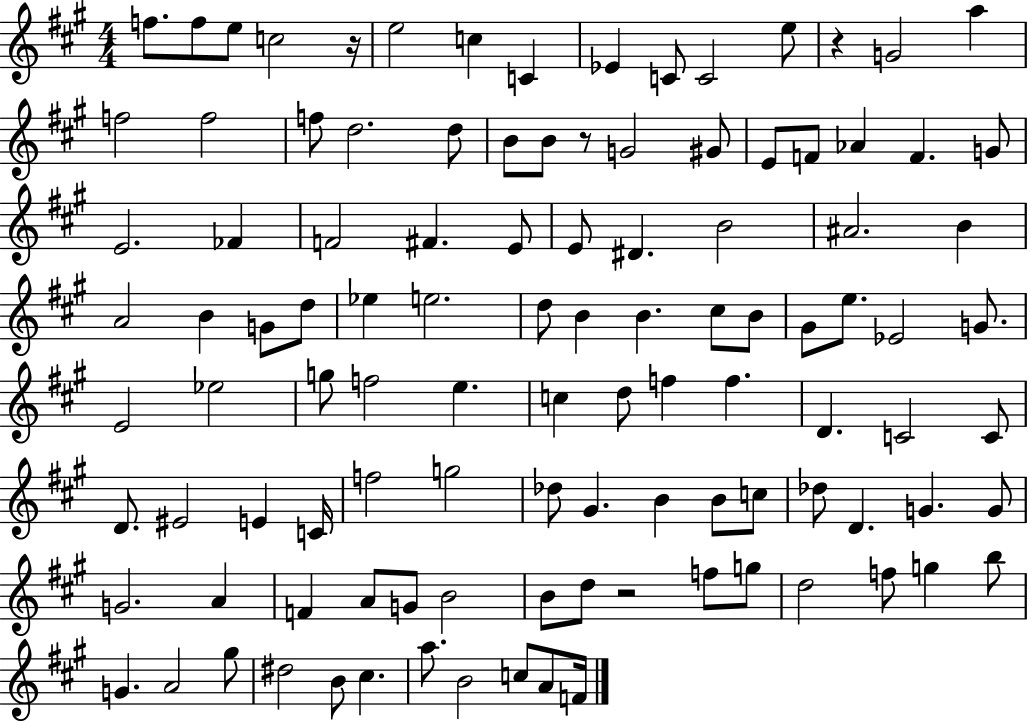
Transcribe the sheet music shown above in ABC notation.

X:1
T:
M:4/4
L:1/8
K:A
=f3/2 =f e =c4 z/2 | e4 =c2 =C2 | _E2 =C =C4 =e | z2 =G4 a2 |
=f4 =f4 | =f d6 d | B B z =G4 ^G | E =F _A2 =F3 =G |
E6 _F2 | =F4 ^F3 E | E ^D3 B4 | ^A6 B2 |
A4 B2 =G d | _e2 =e6 | d B2 B3 c B | G e3/2 _E4 =G3/2 |
E4 _e4 | =g =f4 e3 | =c2 d =f2 =f3 | D3 =C4 =C |
D3/2 ^E4 =E2 =C/2 | =f4 =g4 | _d G3 B2 B =c | _d =D3 =G3 =G |
=G6 A2 | =F2 A =G B4 | B d z4 =f =g | d4 =f =g2 b |
=G3 A4 ^g | ^d4 B c3 | a3/2 B4 =c A =F/2 |]